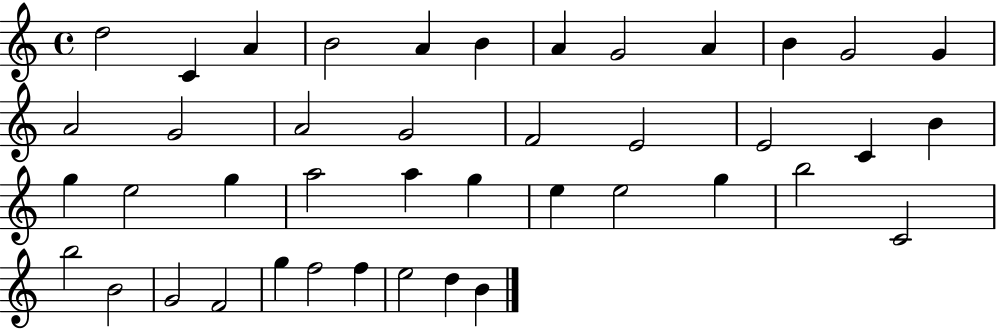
{
  \clef treble
  \time 4/4
  \defaultTimeSignature
  \key c \major
  d''2 c'4 a'4 | b'2 a'4 b'4 | a'4 g'2 a'4 | b'4 g'2 g'4 | \break a'2 g'2 | a'2 g'2 | f'2 e'2 | e'2 c'4 b'4 | \break g''4 e''2 g''4 | a''2 a''4 g''4 | e''4 e''2 g''4 | b''2 c'2 | \break b''2 b'2 | g'2 f'2 | g''4 f''2 f''4 | e''2 d''4 b'4 | \break \bar "|."
}